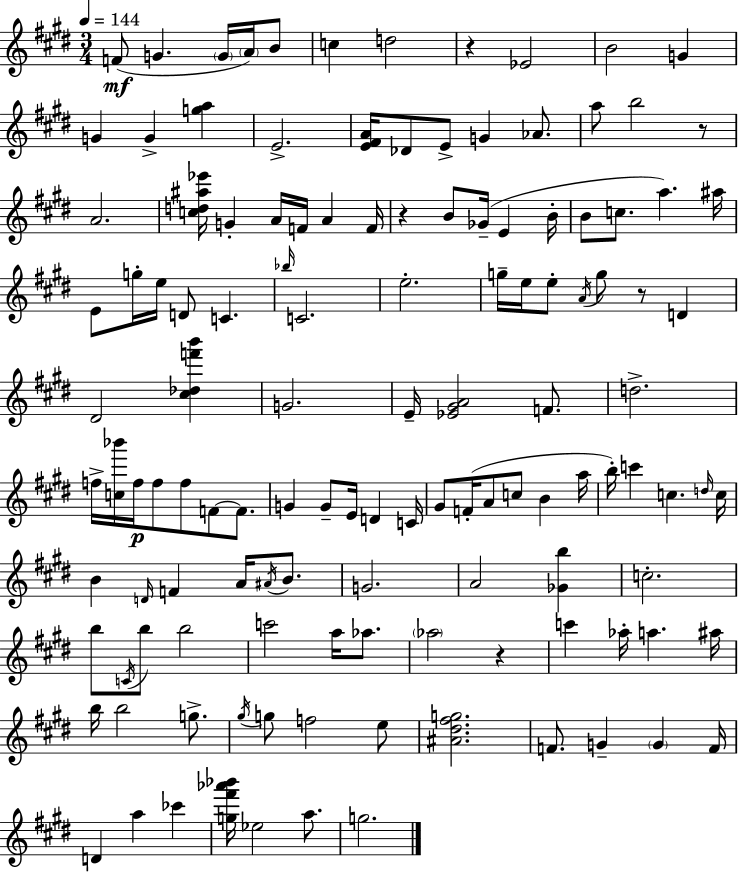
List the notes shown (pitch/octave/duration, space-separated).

F4/e G4/q. G4/s A4/s B4/e C5/q D5/h R/q Eb4/h B4/h G4/q G4/q G4/q [G5,A5]/q E4/h. [E4,F#4,A4]/s Db4/e E4/e G4/q Ab4/e. A5/e B5/h R/e A4/h. [C5,D5,A#5,Eb6]/s G4/q A4/s F4/s A4/q F4/s R/q B4/e Gb4/s E4/q B4/s B4/e C5/e. A5/q. A#5/s E4/e G5/s E5/s D4/e C4/q. {Bb5/s} C4/h. E5/h. G5/s E5/s E5/e {A4/s} G5/e R/e D4/q D#4/h [C#5,Db5,F6,B6]/q G4/h. E4/s [Eb4,G#4,A4]/h F4/e. D5/h. F5/s [C5,Bb6]/s F5/s F5/e F5/e F4/e F4/e. G4/q G4/e E4/s D4/q C4/s G#4/e F4/s A4/e C5/e B4/q A5/s B5/s C6/q C5/q. {D5/s} C5/s B4/q {D4/s} F4/q A4/s {A#4/s} B4/e. G4/h. A4/h [Gb4,B5]/q C5/h. B5/e {C4/s} B5/e B5/h C6/h A5/s Ab5/e. Ab5/h R/q C6/q Ab5/s A5/q. A#5/s B5/s B5/h G5/e. {G#5/s} G5/e F5/h E5/e [A#4,D#5,F#5,G5]/h. F4/e. G4/q G4/q F4/s D4/q A5/q Cb6/q [G5,F#6,Ab6,Bb6]/s Eb5/h A5/e. G5/h.